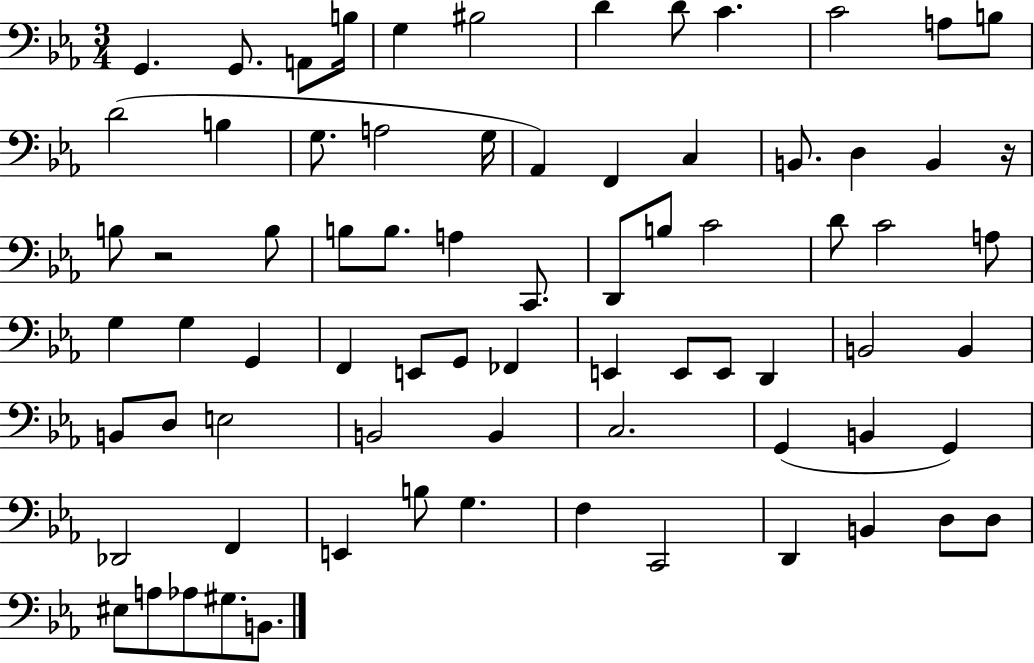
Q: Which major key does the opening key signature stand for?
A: Eb major